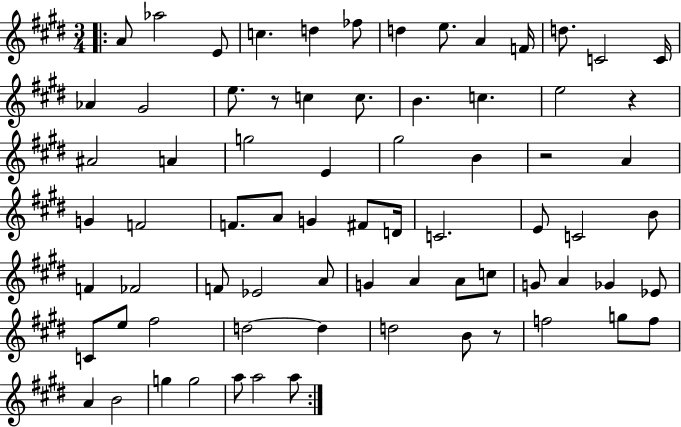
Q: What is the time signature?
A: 3/4